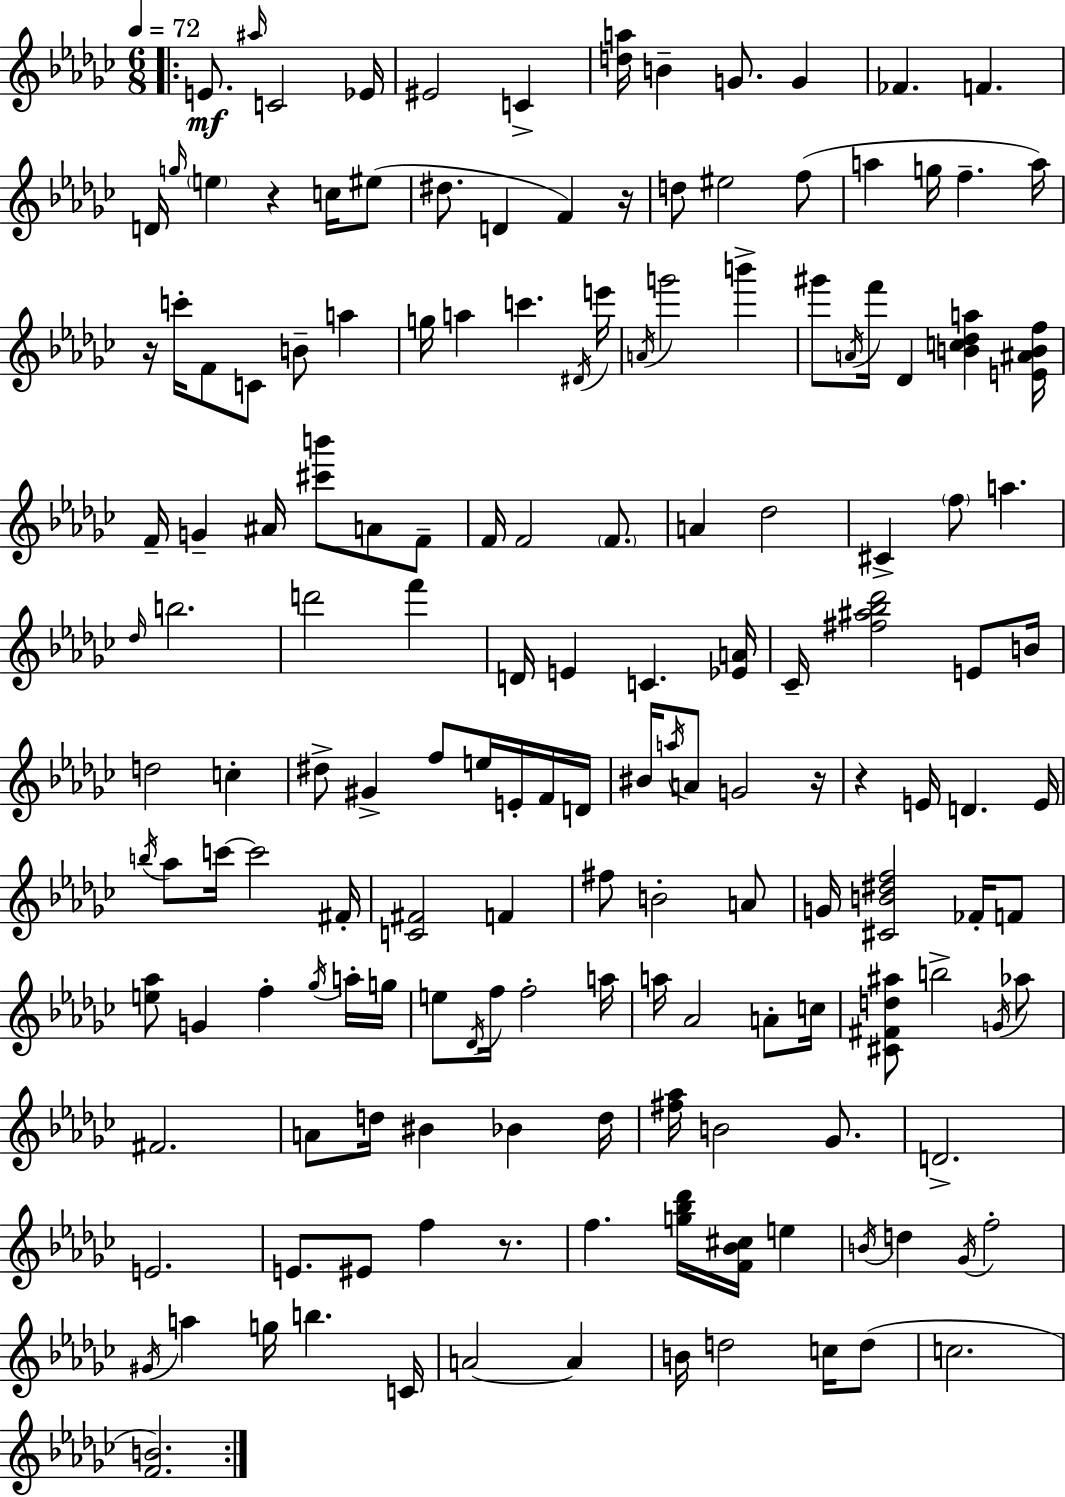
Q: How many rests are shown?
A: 6